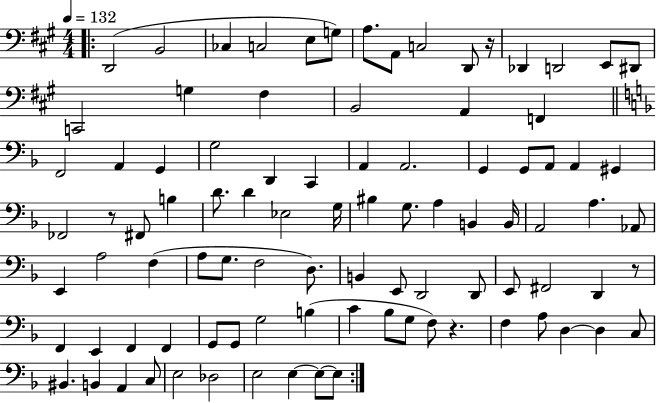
{
  \clef bass
  \numericTimeSignature
  \time 4/4
  \key a \major
  \tempo 4 = 132
  \repeat volta 2 { \bar ".|:" d,2( b,2 | ces4 c2 e8 g8) | a8. a,8 c2 d,8 r16 | des,4 d,2 e,8 dis,8 | \break c,2 g4 fis4 | b,2 a,4 f,4 | \bar "||" \break \key d \minor f,2 a,4 g,4 | g2 d,4 c,4 | a,4 a,2. | g,4 g,8 a,8 a,4 gis,4 | \break fes,2 r8 fis,8 b4 | d'8. d'4 ees2 g16 | bis4 g8. a4 b,4 b,16 | a,2 a4. aes,8 | \break e,4 a2 f4( | a8 g8. f2 d8.) | b,4 e,8 d,2 d,8 | e,8 fis,2 d,4 r8 | \break f,4 e,4 f,4 f,4 | g,8 g,8 g2 b4( | c'4 bes8 g8 f8) r4. | f4 a8 d4~ d4 c8 | \break bis,4. b,4 a,4 c8 | e2 des2 | e2 e4~ e8~ e8 | }
}